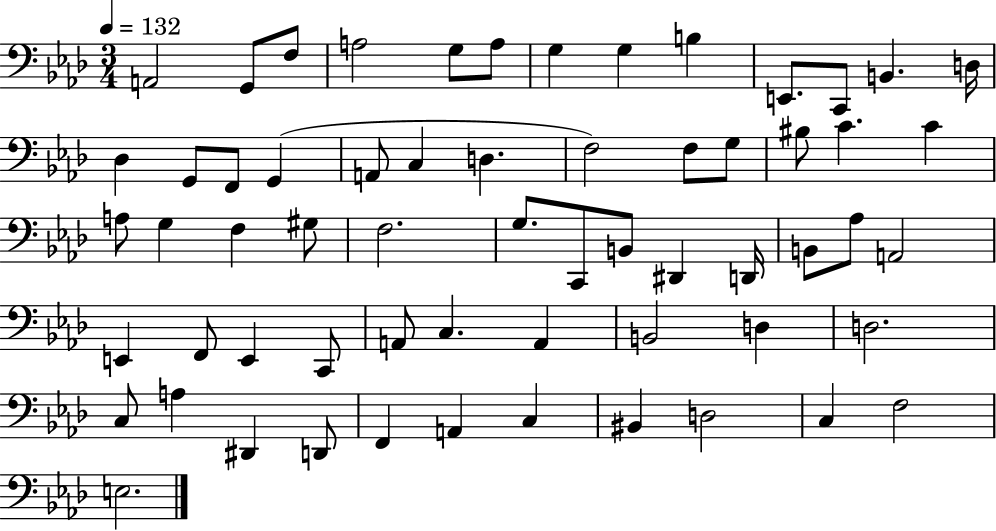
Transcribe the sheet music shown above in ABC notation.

X:1
T:
M:3/4
L:1/8
Q:1/4=132
K:Ab clef=bass
=A,,4 G,, F, | =A,4 G, =A, | G,2 G,2 =B,2 | =E,,3/2 C,, =B,,3 =D,/2 |
D,2 G,, F,, (G,,2 | =A,, C,2 =D,3 | F,4) F, G, | ^B, C3 C2 |
=A, G,2 F,2 ^G, | F,6 | G,3/2 C,, =B,, ^D,,2 =D,,/2 | =B,, A, =A,,4 |
=E,,2 F,, =E,,2 C,, | =A,, C,3 =A,,2 | =B,,4 =D,2 | =D,6 |
C, =A,2 ^D,,2 =D,, | F,,2 =A,,2 C,2 | ^B,,2 =D,4 | C,2 F,4 |
=E,6 |]